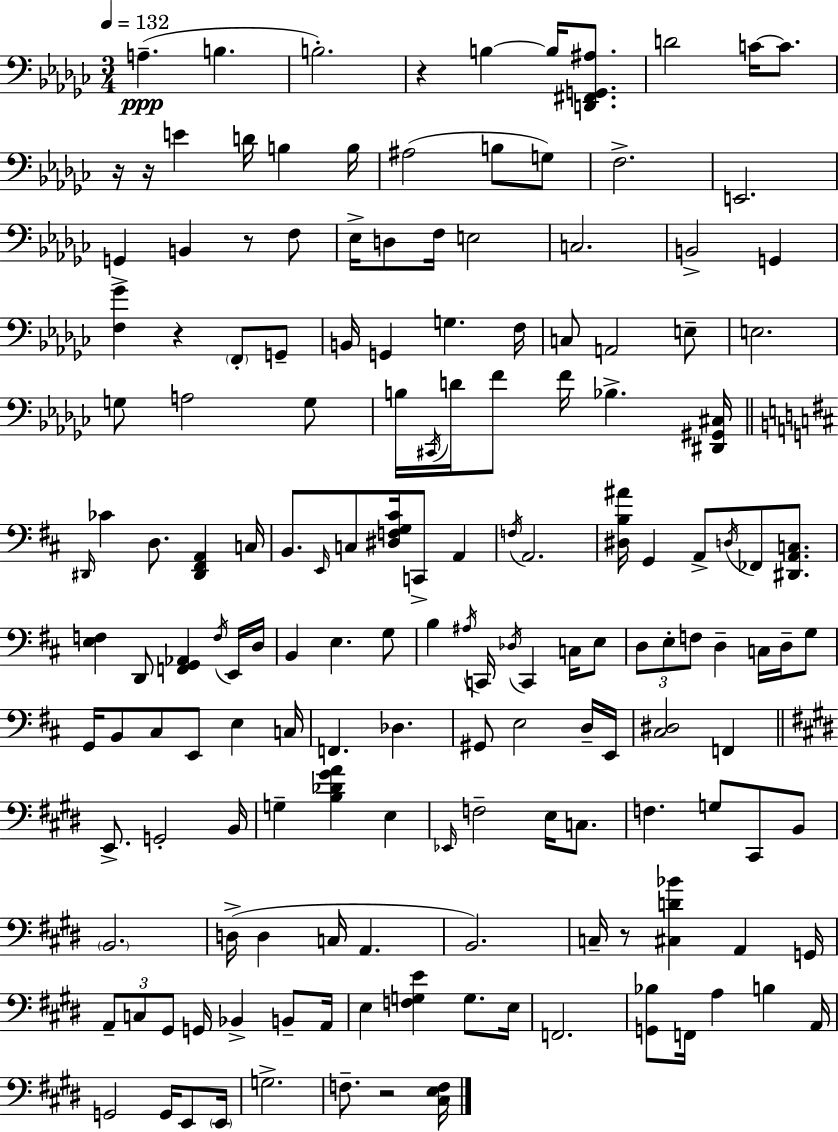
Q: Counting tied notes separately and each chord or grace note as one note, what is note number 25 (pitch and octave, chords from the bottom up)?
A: E3